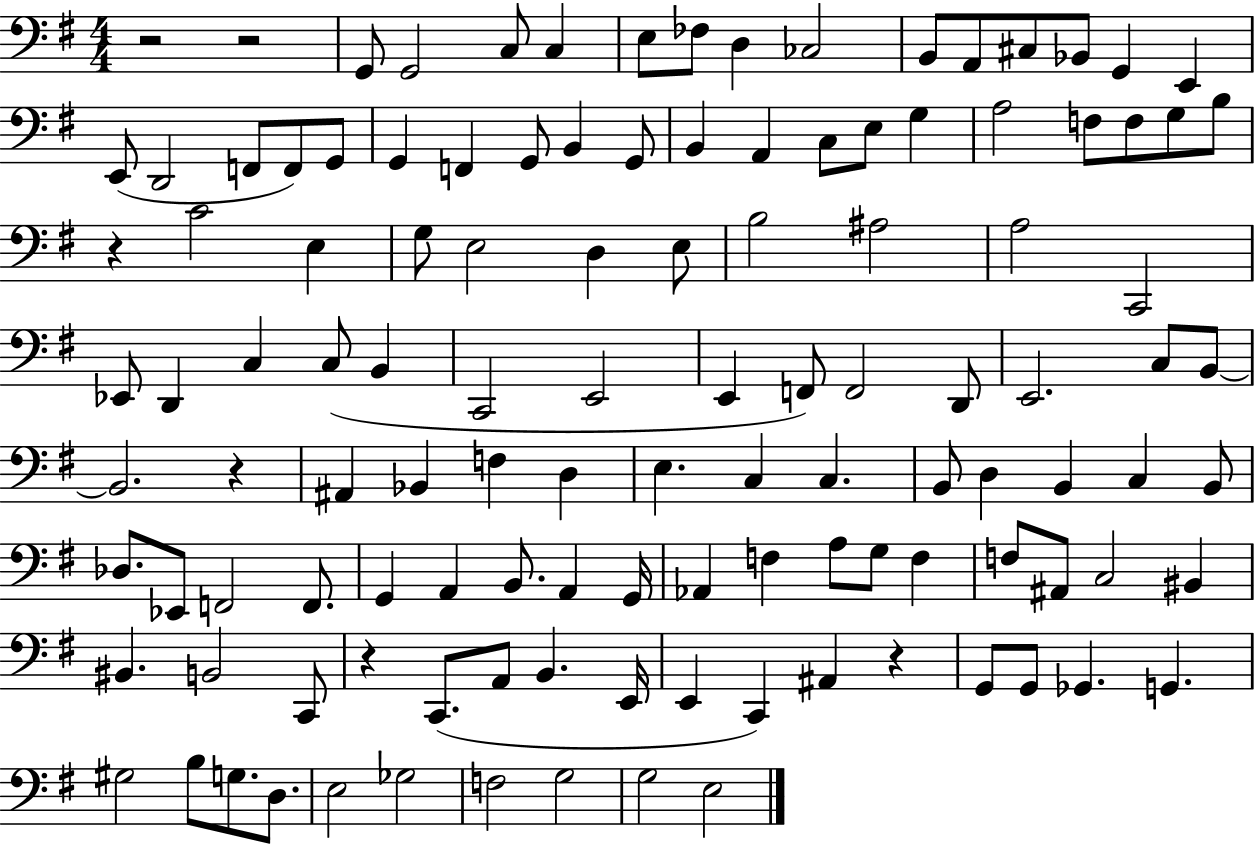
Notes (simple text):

R/h R/h G2/e G2/h C3/e C3/q E3/e Fb3/e D3/q Cb3/h B2/e A2/e C#3/e Bb2/e G2/q E2/q E2/e D2/h F2/e F2/e G2/e G2/q F2/q G2/e B2/q G2/e B2/q A2/q C3/e E3/e G3/q A3/h F3/e F3/e G3/e B3/e R/q C4/h E3/q G3/e E3/h D3/q E3/e B3/h A#3/h A3/h C2/h Eb2/e D2/q C3/q C3/e B2/q C2/h E2/h E2/q F2/e F2/h D2/e E2/h. C3/e B2/e B2/h. R/q A#2/q Bb2/q F3/q D3/q E3/q. C3/q C3/q. B2/e D3/q B2/q C3/q B2/e Db3/e. Eb2/e F2/h F2/e. G2/q A2/q B2/e. A2/q G2/s Ab2/q F3/q A3/e G3/e F3/q F3/e A#2/e C3/h B#2/q B#2/q. B2/h C2/e R/q C2/e. A2/e B2/q. E2/s E2/q C2/q A#2/q R/q G2/e G2/e Gb2/q. G2/q. G#3/h B3/e G3/e. D3/e. E3/h Gb3/h F3/h G3/h G3/h E3/h